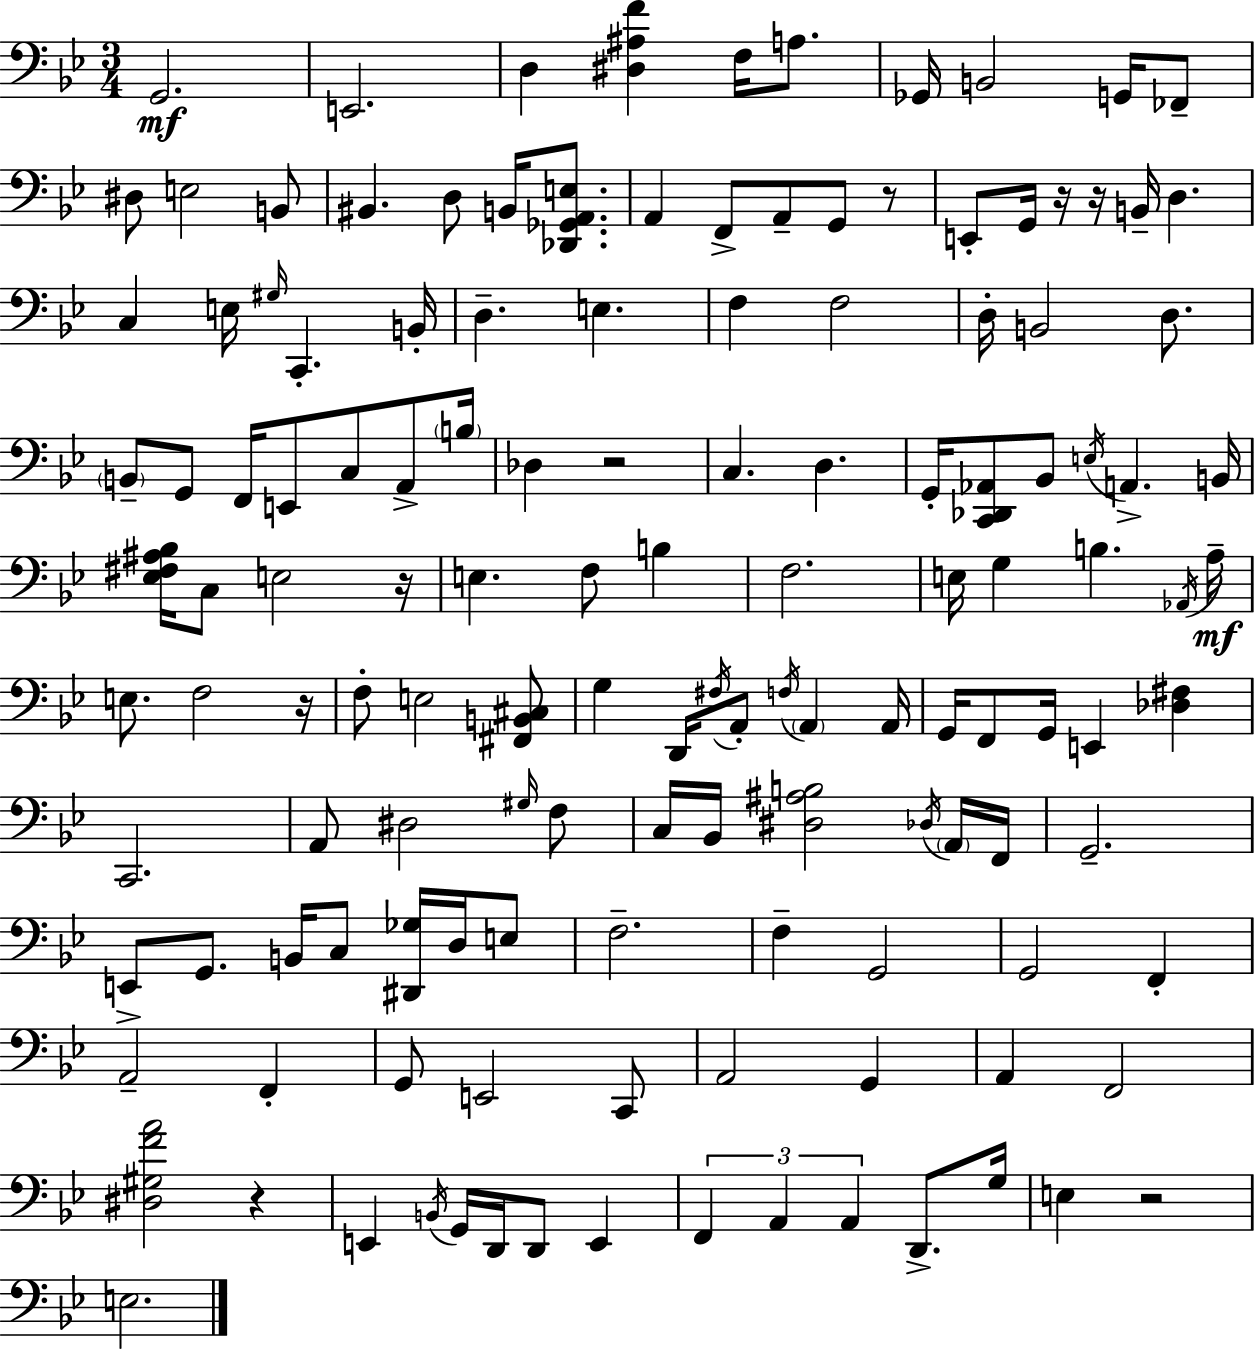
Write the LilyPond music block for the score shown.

{
  \clef bass
  \numericTimeSignature
  \time 3/4
  \key bes \major
  g,2.\mf | e,2. | d4 <dis ais f'>4 f16 a8. | ges,16 b,2 g,16 fes,8-- | \break dis8 e2 b,8 | bis,4. d8 b,16 <des, ges, a, e>8. | a,4 f,8-> a,8-- g,8 r8 | e,8-. g,16 r16 r16 b,16-- d4. | \break c4 e16 \grace { gis16 } c,4.-. b,16-. | d4.-- e4. | f4 f2 | d16-. b,2 d8. | \break \parenthesize b,8-- g,8 f,16 e,8 c8 a,8-> \parenthesize b16 | des4 r2 | c4. d4. | g,16-. <c, des, aes,>8 bes,8 \acciaccatura { e16 } a,4.-> b,16 | \break <ees fis ais bes>16 c8 e2 r16 | e4. f8 b4 | f2. | e16 g4 b4. \acciaccatura { aes,16 }\mf a16-- | \break e8. f2 r16 | f8-. e2 <fis, b, cis>8 | g4 d,16 \acciaccatura { fis16 } a,8-. \acciaccatura { f16 } \parenthesize a,4 a,16 | g,16 f,8 g,16 e,4 <des fis>4 | \break c,2. | a,8 dis2 \grace { gis16 } f8 | c16 bes,16 <dis ais b>2 \acciaccatura { des16 } \parenthesize a,16 f,16 | g,2.-- | \break e,8-> g,8. b,16 c8 <dis, ges>16 d16 e8 | f2.-- | f4-- g,2 | g,2 f,4-. | \break a,2-- f,4-. | g,8 e,2 c,8 | a,2 g,4 | a,4 f,2 | \break <dis gis f' a'>2 r4 | e,4 \acciaccatura { b,16 } g,16 d,16 d,8 e,4 | \tuplet 3/2 { f,4 a,4 a,4 } d,8.-> g16 | e4 r2 | \break e2. | \bar "|."
}